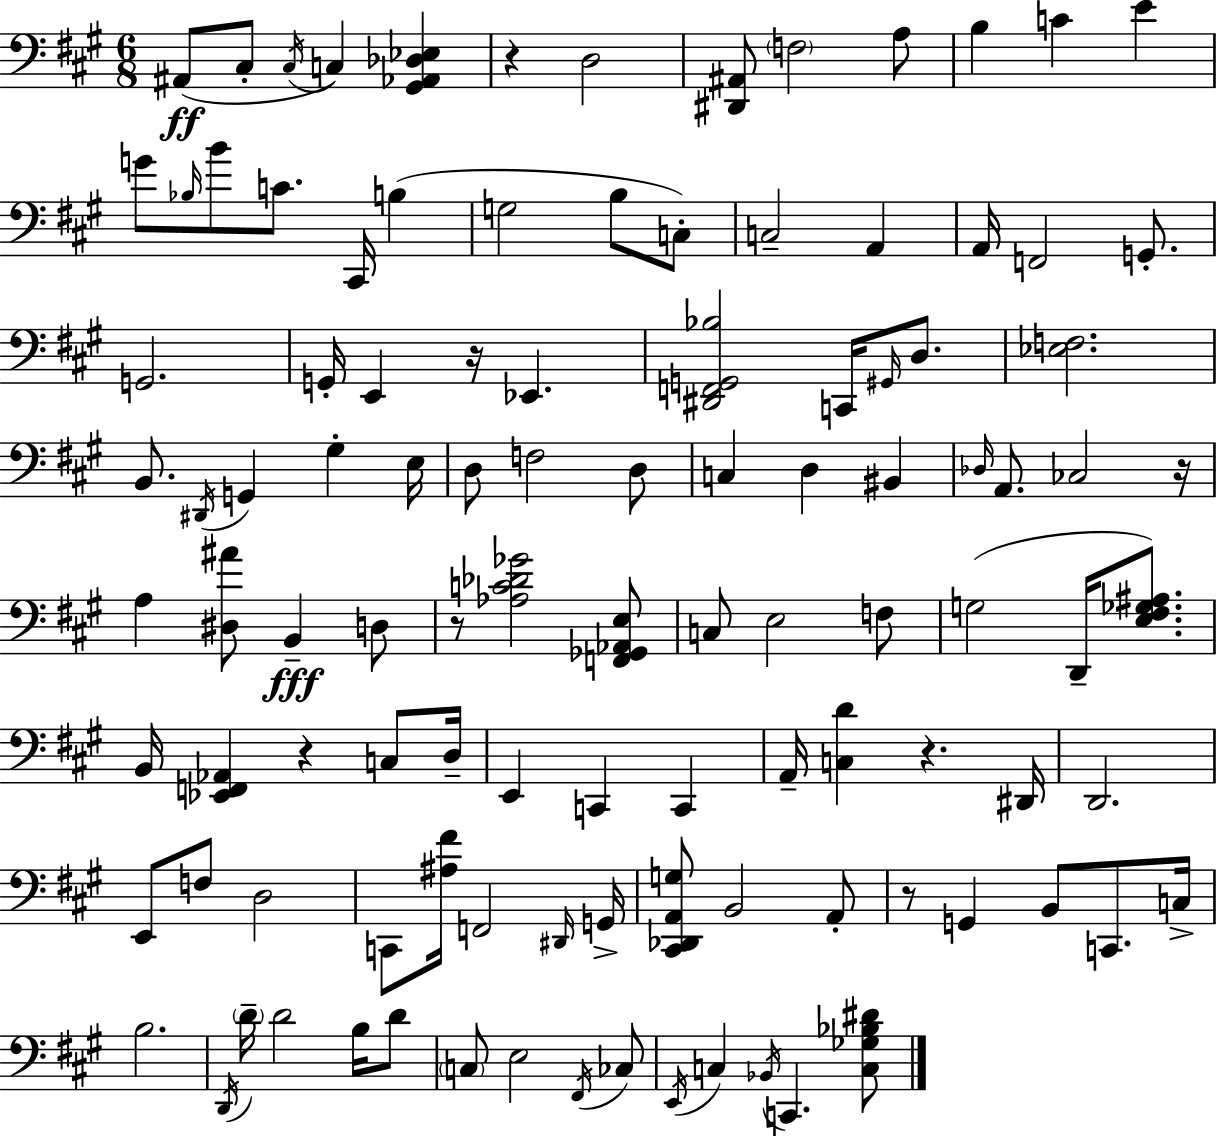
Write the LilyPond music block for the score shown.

{
  \clef bass
  \numericTimeSignature
  \time 6/8
  \key a \major
  ais,8(\ff cis8-. \acciaccatura { cis16 }) c4 <gis, aes, des ees>4 | r4 d2 | <dis, ais,>8 \parenthesize f2 a8 | b4 c'4 e'4 | \break g'8 \grace { bes16 } b'8 c'8. cis,16 b4( | g2 b8 c8-.) | c2-- a,4 | a,16 f,2 g,8.-. | \break g,2. | g,16-. e,4 r16 ees,4. | <dis, f, g, bes>2 c,16 \grace { gis,16 } d8. | <ees f>2. | \break b,8. \acciaccatura { dis,16 } g,4 gis4-. e16 | d8 f2 d8 | c4 d4 bis,4 | \grace { des16 } a,8. ces2 r16 | \break a4 <dis ais'>8 b,4--\fff d8 | r8 <aes c' des' ges'>2 <f, ges, aes, e>8 | c8 e2 f8 | g2( d,16-- <e fis ges ais>8.) | \break b,16 <ees, f, aes,>4 r4 c8 d16-- | e,4 c,4 c,4 | a,16-- <c d'>4 r4. dis,16 | d,2. | \break e,8 f8 d2 | c,8 <ais fis'>16 f,2 \grace { dis,16 } g,16-> | <cis, des, a, g>8 b,2 a,8-. | r8 g,4 b,8 c,8. c16-> | \break b2. | \acciaccatura { d,16 } \parenthesize d'16-- d'2 b16 d'8 | \parenthesize c8 e2 \acciaccatura { fis,16 } ces8 | \acciaccatura { e,16 } c4 \acciaccatura { bes,16 } c,4. <c ges bes dis'>8 | \break \bar "|."
}